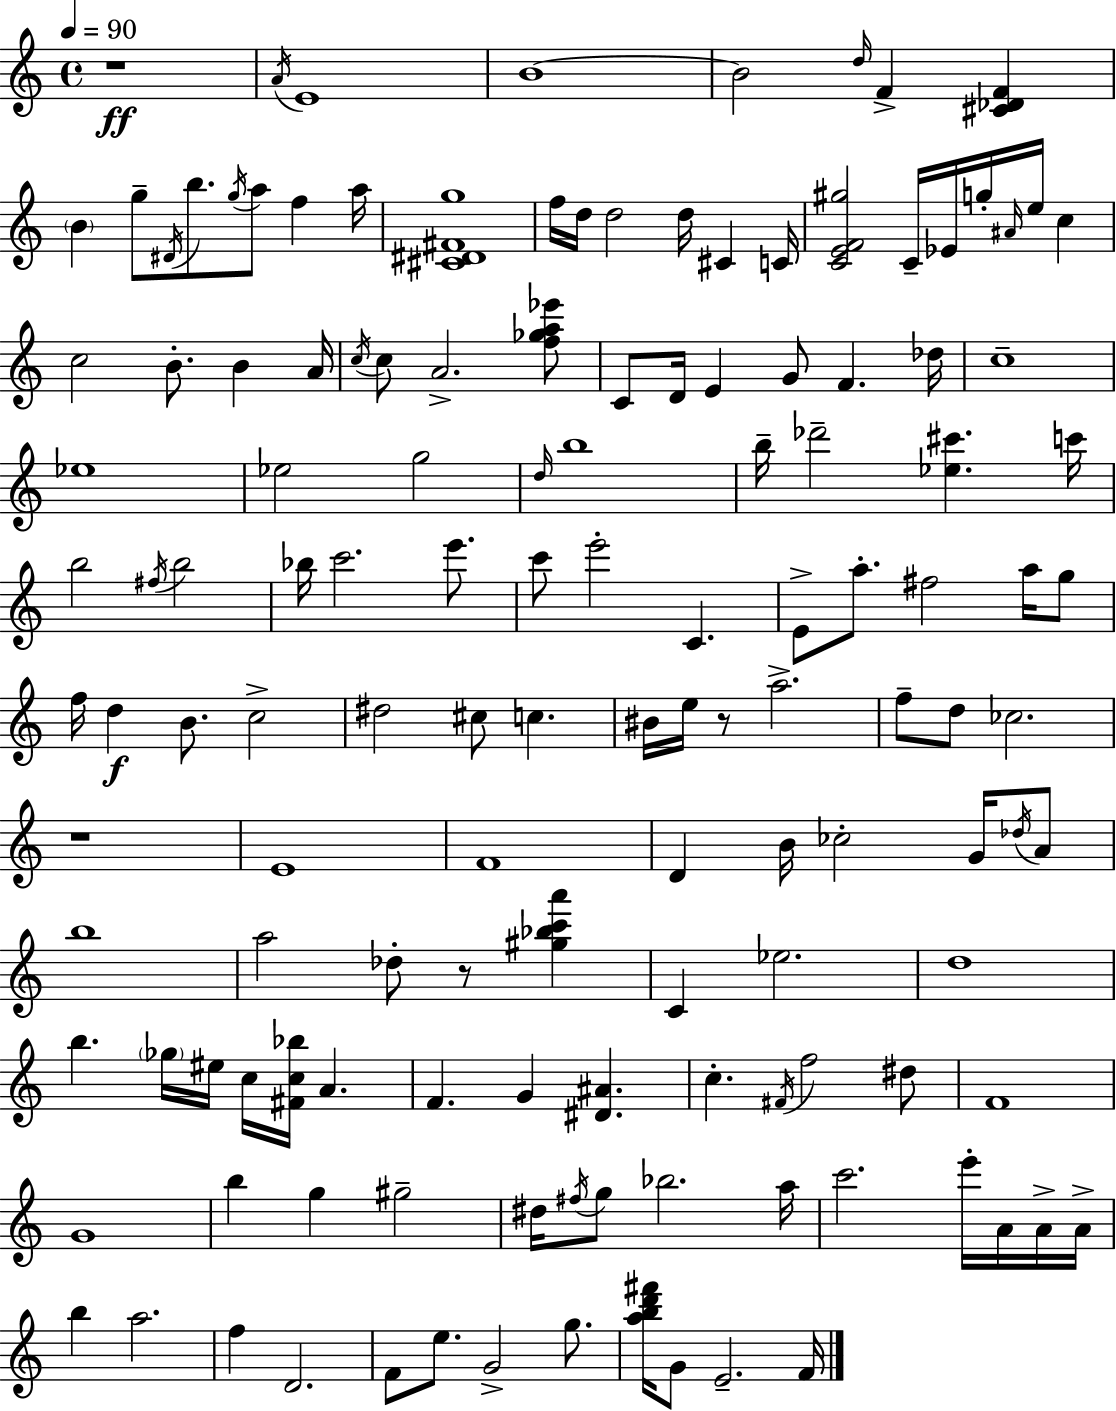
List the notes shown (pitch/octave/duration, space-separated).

R/w {A4/s} E4/w B4/w B4/h {D5/s} F4/q [C#4,Db4,F4]/q B4/q G5/e {D#4/s} B5/e. {G5/s} A5/e F5/q A5/s [C#4,D#4,F#4,G5]/w F5/s D5/s D5/h D5/s C#4/q C4/s [C4,E4,F4,G#5]/h C4/s Eb4/s G5/s {A#4/s} E5/s C5/q C5/h B4/e. B4/q A4/s {C5/s} C5/e A4/h. [F5,Gb5,A5,Eb6]/e C4/e D4/s E4/q G4/e F4/q. Db5/s C5/w Eb5/w Eb5/h G5/h {D5/s} B5/w B5/s Db6/h [Eb5,C#6]/q. C6/s B5/h {F#5/s} B5/h Bb5/s C6/h. E6/e. C6/e E6/h C4/q. E4/e A5/e. F#5/h A5/s G5/e F5/s D5/q B4/e. C5/h D#5/h C#5/e C5/q. B#4/s E5/s R/e A5/h. F5/e D5/e Cb5/h. R/w E4/w F4/w D4/q B4/s Cb5/h G4/s {Db5/s} A4/e B5/w A5/h Db5/e R/e [G#5,Bb5,C6,A6]/q C4/q Eb5/h. D5/w B5/q. Gb5/s E#5/s C5/s [F#4,C5,Bb5]/s A4/q. F4/q. G4/q [D#4,A#4]/q. C5/q. {F#4/s} F5/h D#5/e F4/w G4/w B5/q G5/q G#5/h D#5/s {F#5/s} G5/e Bb5/h. A5/s C6/h. E6/s A4/s A4/s A4/s B5/q A5/h. F5/q D4/h. F4/e E5/e. G4/h G5/e. [A5,B5,D6,F#6]/s G4/e E4/h. F4/s